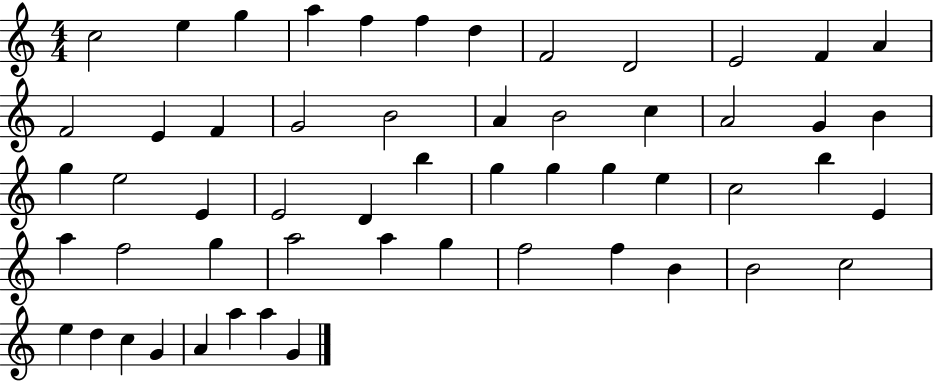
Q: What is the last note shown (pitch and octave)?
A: G4